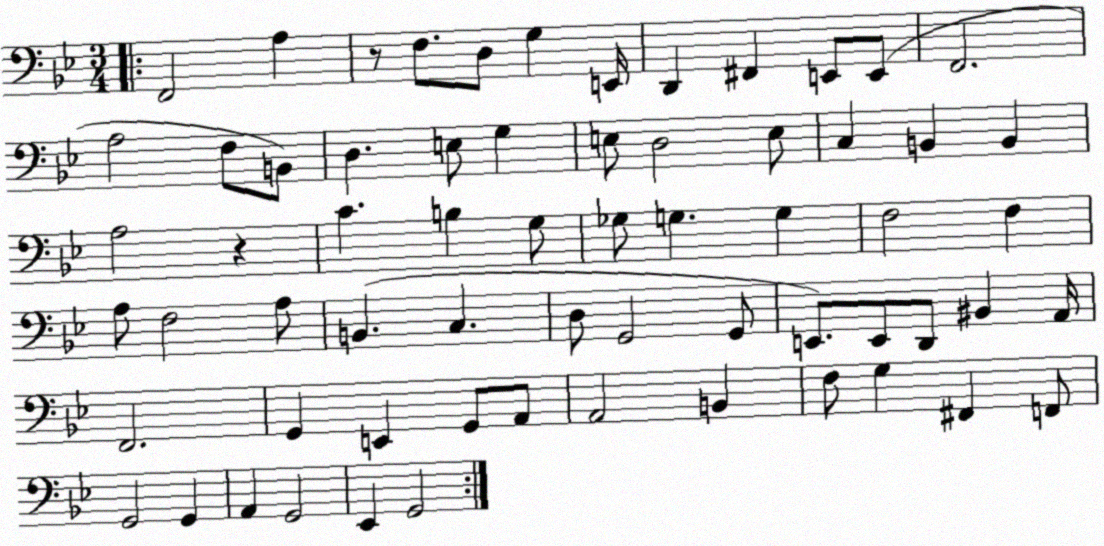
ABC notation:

X:1
T:
M:3/4
L:1/8
K:Bb clef=bass
|: F,,4 A,2 | z F,3/2 D, G,2 =E,,/2 | D,,2 ^F,,2 =E,, (=E,, | F,,6 |
A,4 F, =B,,) | D,3 =E, G,2 | =E, D,4 =E, | C,2 =B,,2 =B,,2 |
A,4 z2 | C3 =B,2 G, | _G, =G,3 =G,2 | F,4 F,2 |
A, F,4 A, | (=B,,3 C,3 | D, G,,4 G,, | =E,,3/2) =E,, D,, ^B,,2 A,,/2 |
F,,6 | G,,2 =E,,2 G,, A,, | A,,4 =B,,2 | F, G,2 ^F,,2 =F,, |
G,,4 G,,2 | A,,2 G,,4 | E,,2 G,,4 :|